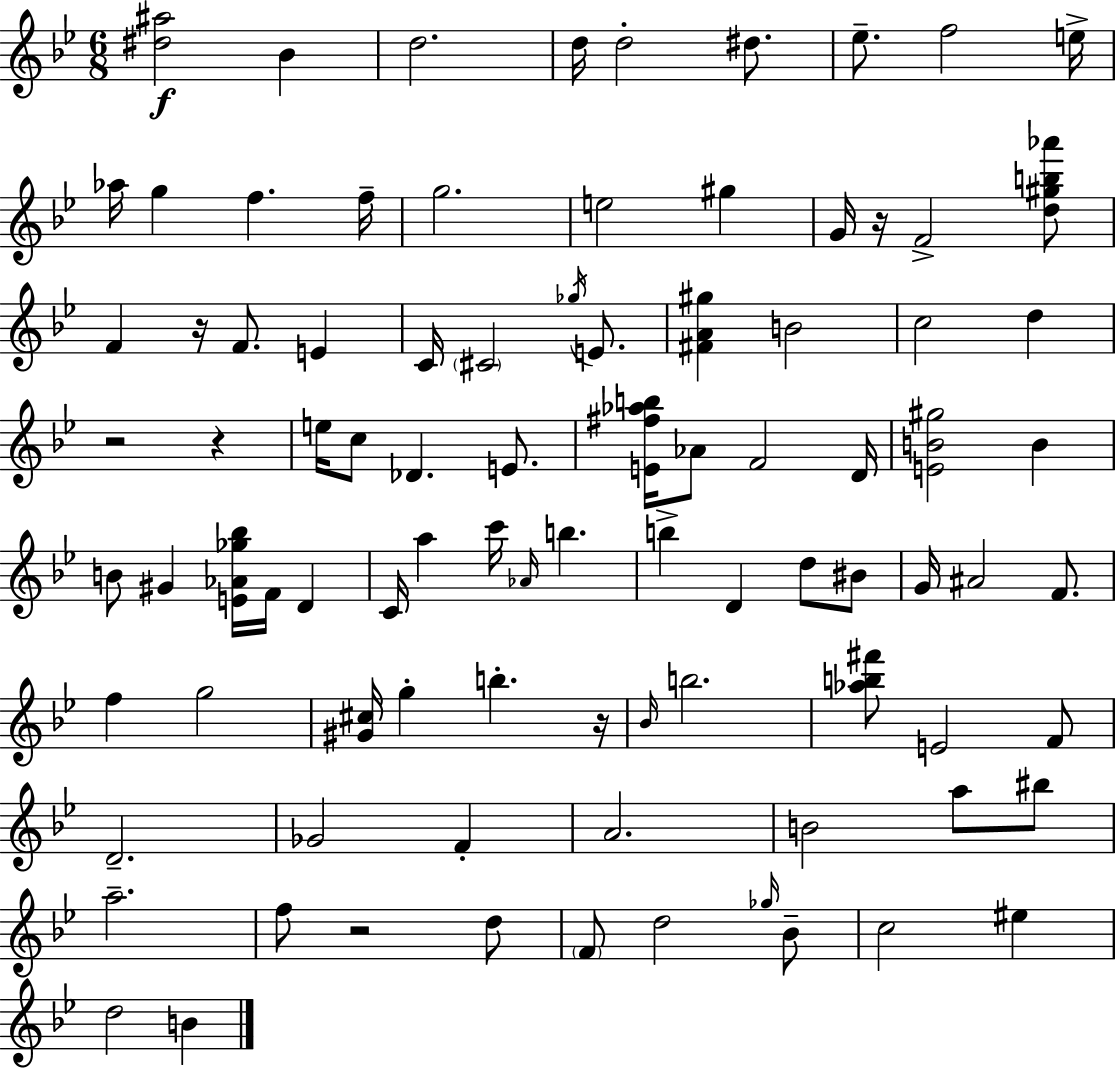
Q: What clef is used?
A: treble